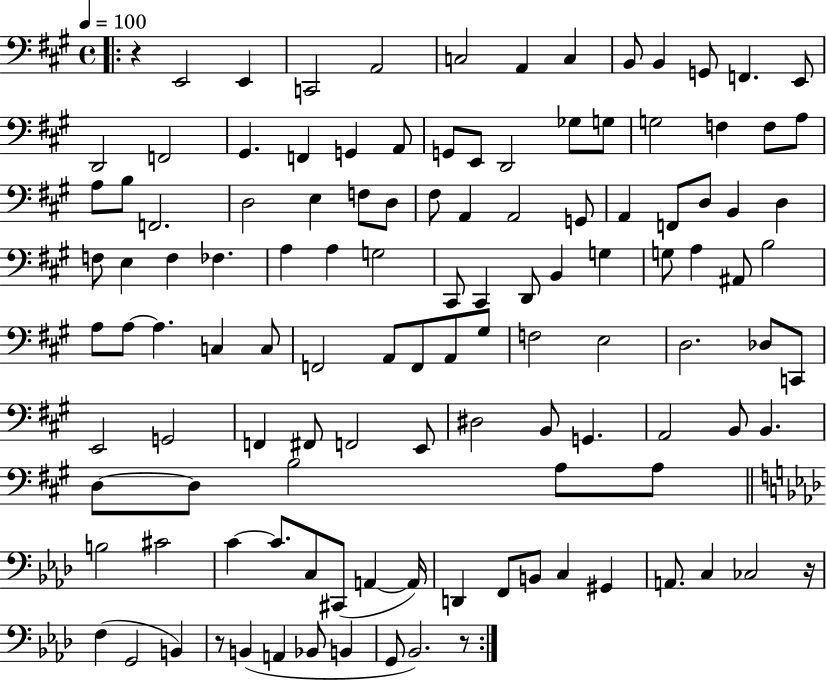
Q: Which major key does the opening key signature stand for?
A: A major